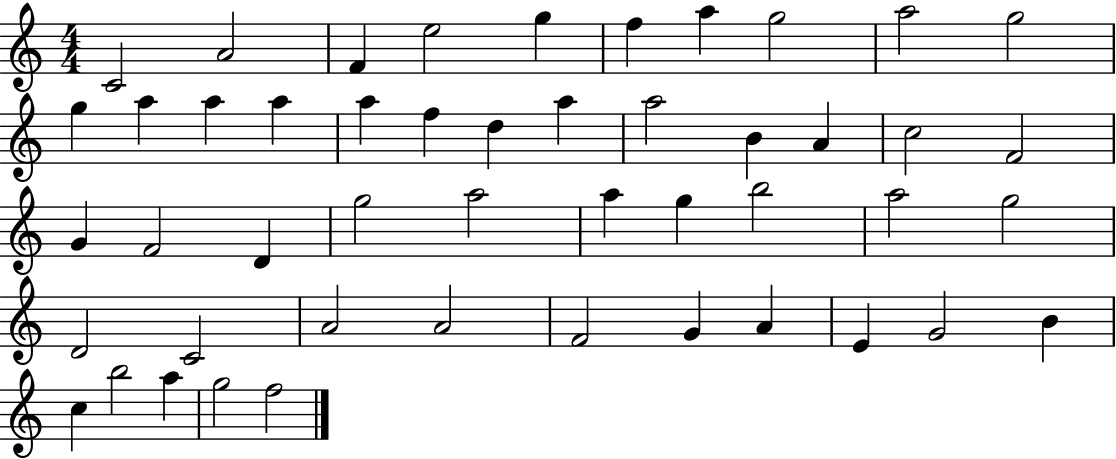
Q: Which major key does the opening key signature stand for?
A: C major